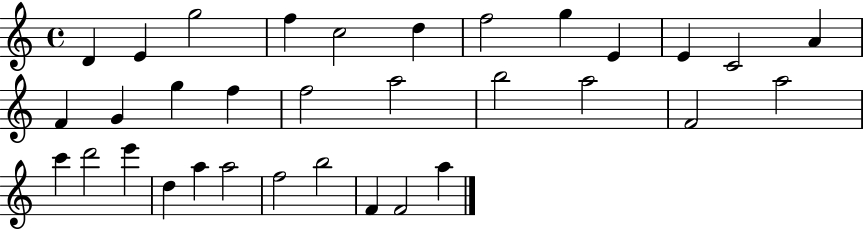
D4/q E4/q G5/h F5/q C5/h D5/q F5/h G5/q E4/q E4/q C4/h A4/q F4/q G4/q G5/q F5/q F5/h A5/h B5/h A5/h F4/h A5/h C6/q D6/h E6/q D5/q A5/q A5/h F5/h B5/h F4/q F4/h A5/q